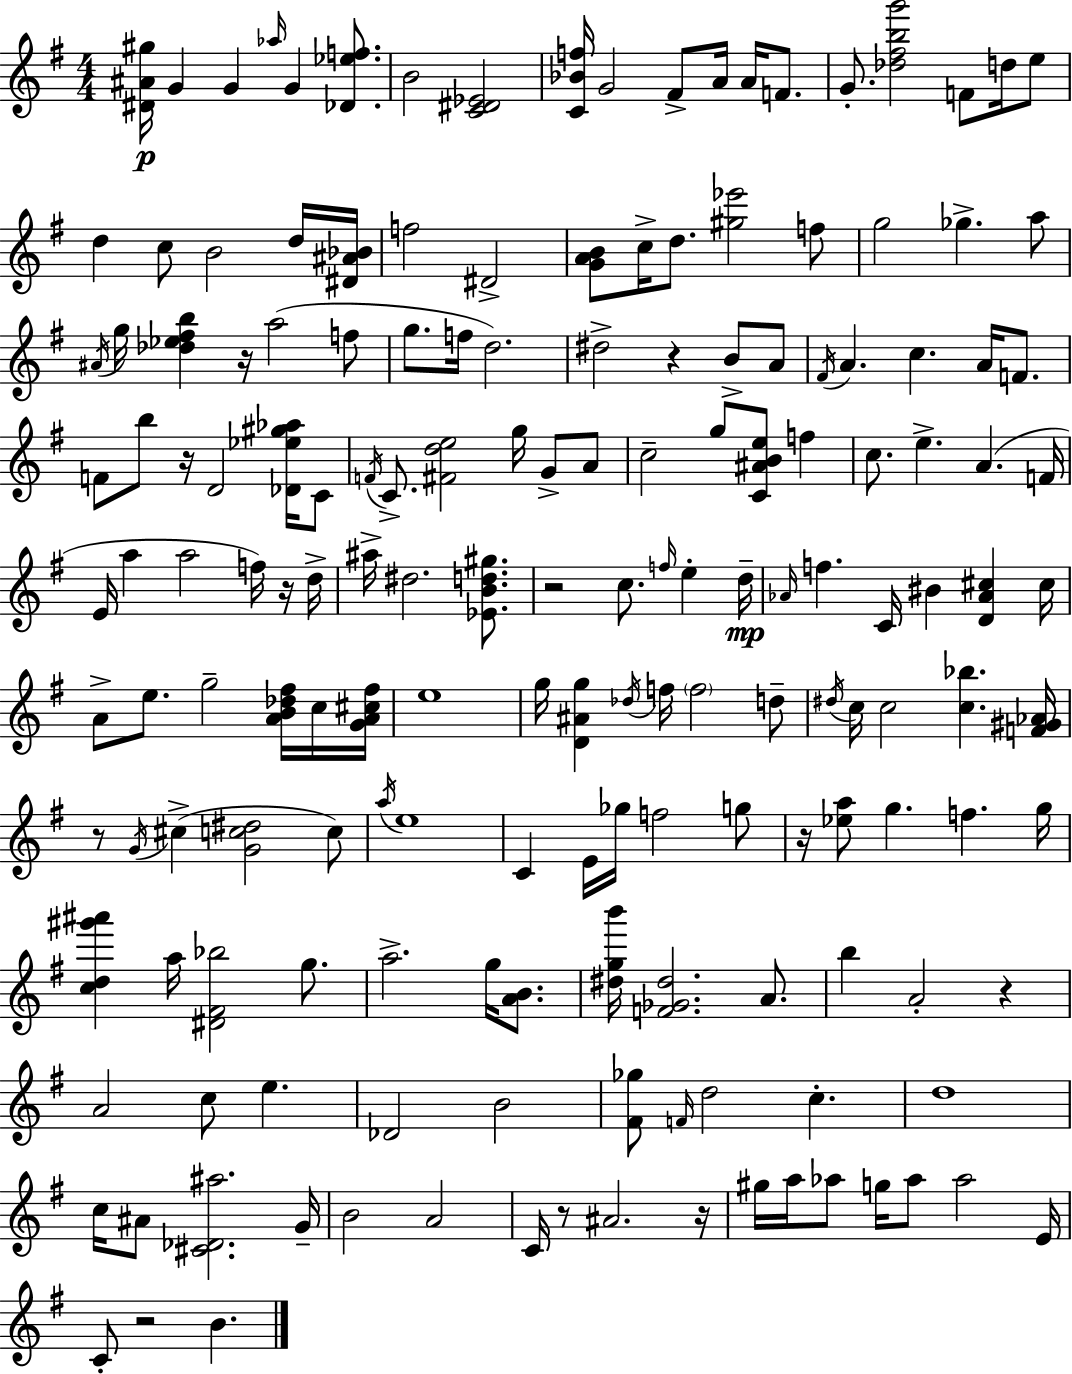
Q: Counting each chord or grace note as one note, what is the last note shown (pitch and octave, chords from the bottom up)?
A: B4